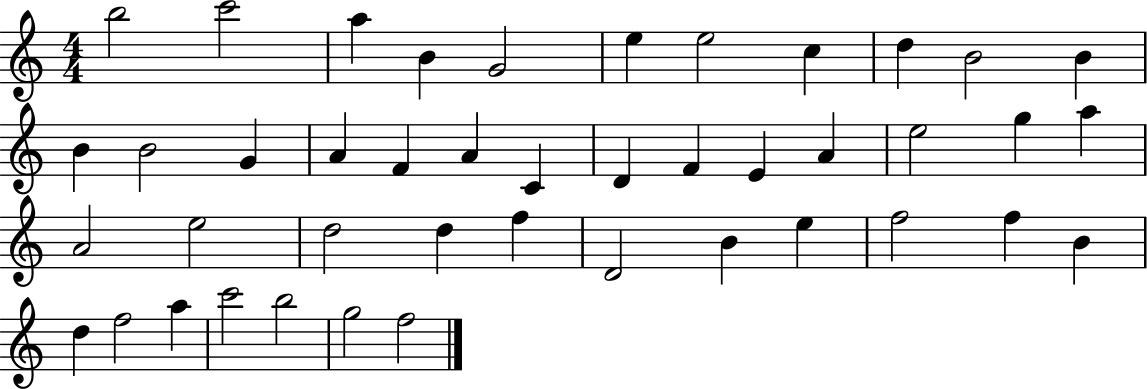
{
  \clef treble
  \numericTimeSignature
  \time 4/4
  \key c \major
  b''2 c'''2 | a''4 b'4 g'2 | e''4 e''2 c''4 | d''4 b'2 b'4 | \break b'4 b'2 g'4 | a'4 f'4 a'4 c'4 | d'4 f'4 e'4 a'4 | e''2 g''4 a''4 | \break a'2 e''2 | d''2 d''4 f''4 | d'2 b'4 e''4 | f''2 f''4 b'4 | \break d''4 f''2 a''4 | c'''2 b''2 | g''2 f''2 | \bar "|."
}